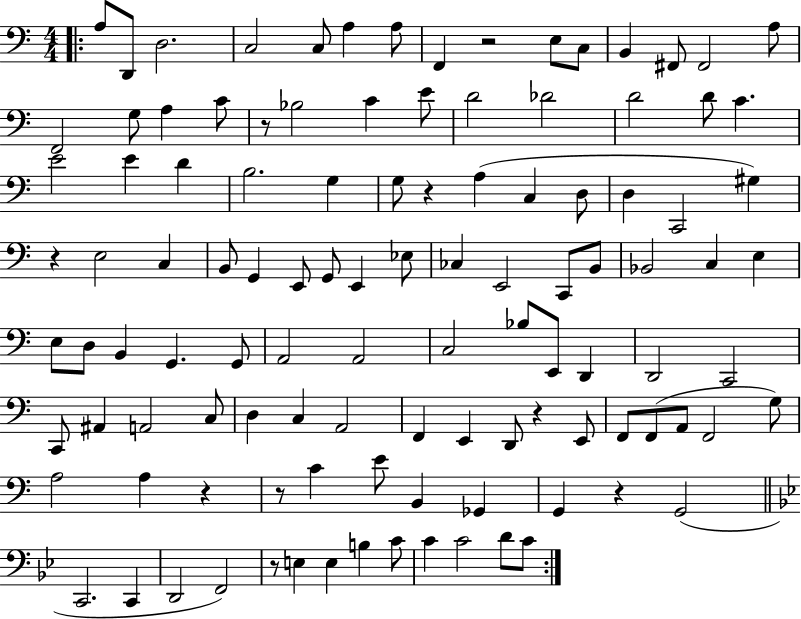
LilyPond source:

{
  \clef bass
  \numericTimeSignature
  \time 4/4
  \key c \major
  \repeat volta 2 { \bar ".|:" a8 d,8 d2. | c2 c8 a4 a8 | f,4 r2 e8 c8 | b,4 fis,8 fis,2 a8 | \break f,2 g8 a4 c'8 | r8 bes2 c'4 e'8 | d'2 des'2 | d'2 d'8 c'4. | \break e'2 e'4 d'4 | b2. g4 | g8 r4 a4( c4 d8 | d4 c,2 gis4) | \break r4 e2 c4 | b,8 g,4 e,8 g,8 e,4 ees8 | ces4 e,2 c,8 b,8 | bes,2 c4 e4 | \break e8 d8 b,4 g,4. g,8 | a,2 a,2 | c2 bes8 e,8 d,4 | d,2 c,2 | \break c,8 ais,4 a,2 c8 | d4 c4 a,2 | f,4 e,4 d,8 r4 e,8 | f,8 f,8( a,8 f,2 g8) | \break a2 a4 r4 | r8 c'4 e'8 b,4 ges,4 | g,4 r4 g,2( | \bar "||" \break \key g \minor c,2. c,4 | d,2 f,2) | r8 e4 e4 b4 c'8 | c'4 c'2 d'8 c'8 | \break }
}